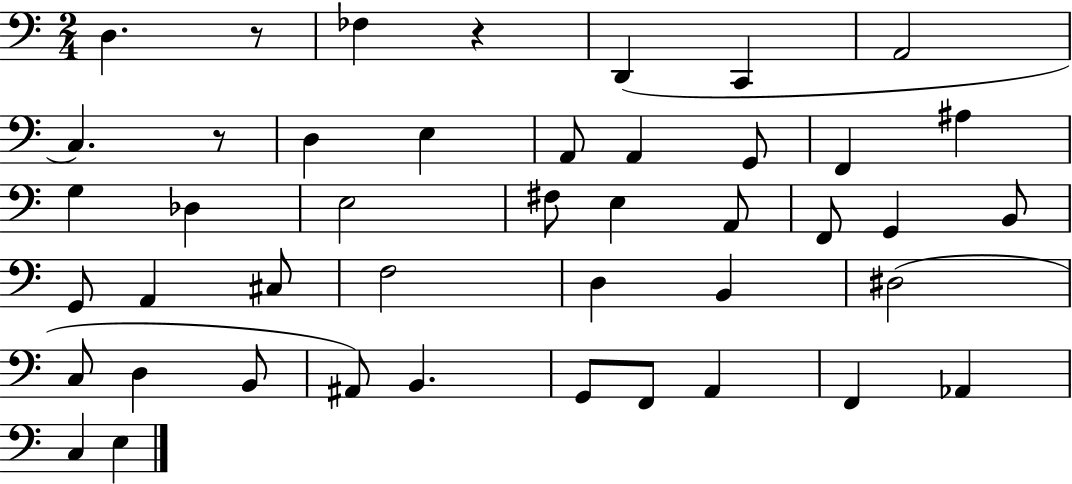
X:1
T:
M:2/4
L:1/8
K:C clef=bass
D,3 z | _F,2 z2 | (D,,2 C,,2 | A,,4 |
C,3) z | D,2 E,2 | A,, A,,2 G,, | F,,2 ^A,2 |
G,2 _D,2 | E,4 | ^F, E,2 A,, | F,, G,,2 B,, |
G,, A,,2 ^C, | F,4 | D,2 B,,2 | (^D,4 |
C, D,2 B,, | ^A,,) B,,3 | G,, F,, A,,2 | F,,2 _A,,2 |
C,2 E,2 |]